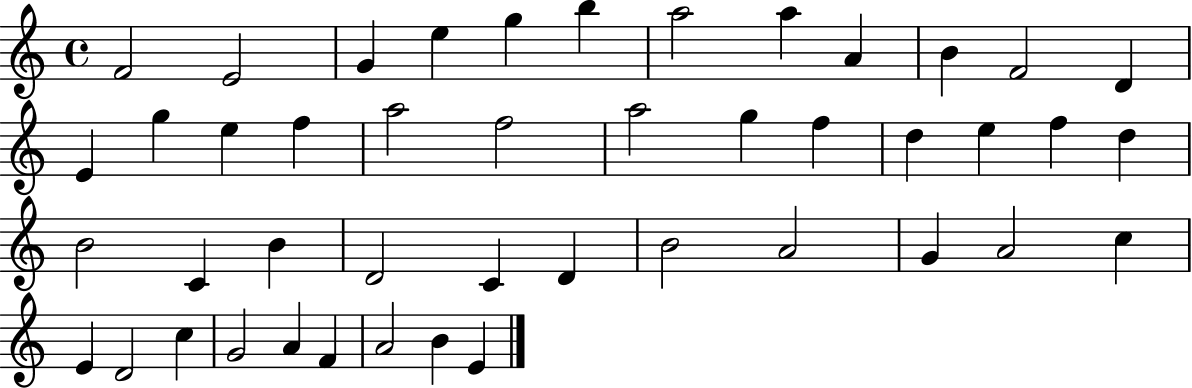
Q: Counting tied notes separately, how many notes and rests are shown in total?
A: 45